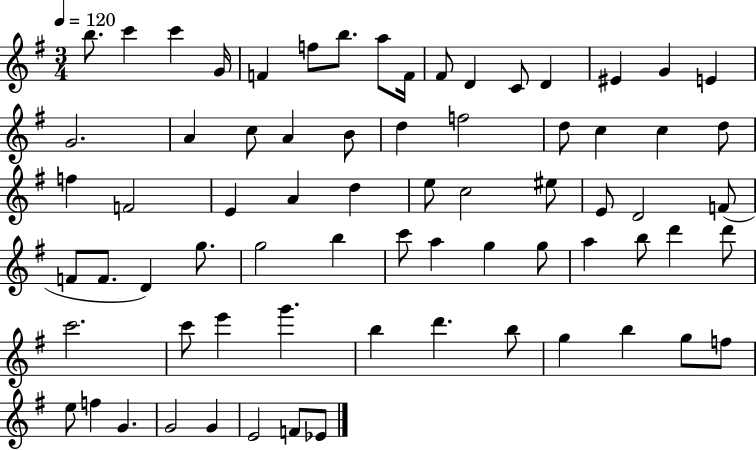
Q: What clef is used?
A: treble